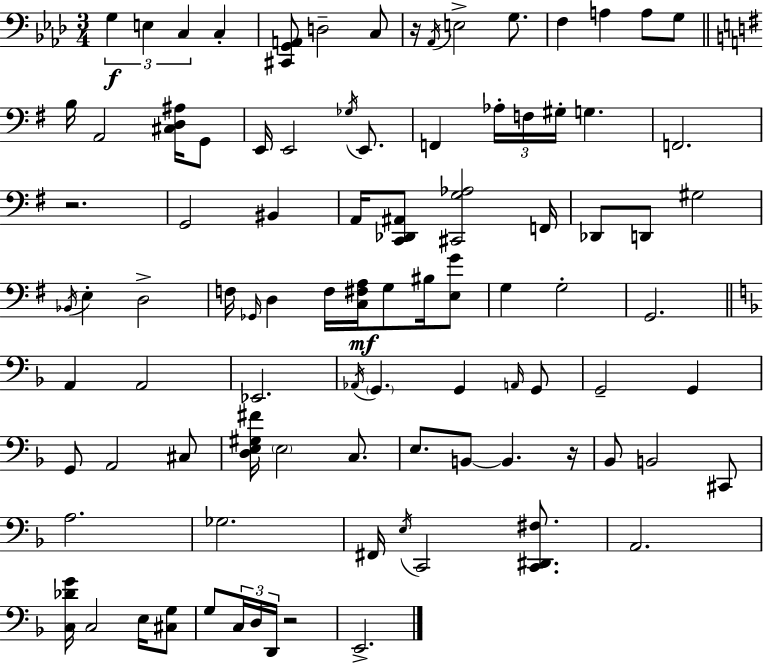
3(G3/q E3/q C3/q) C3/q [C#2,G2,A2]/e D3/h C3/e R/s {Ab2/s} E3/h G3/e. F3/q A3/q A3/e G3/e B3/s A2/h [C#3,D3,A#3]/s G2/e E2/s E2/h {Gb3/s} E2/e. F2/q 3(Ab3/s F3/s G#3/s) G3/q. F2/h. R/h. G2/h B#2/q A2/s [C2,Db2,A#2]/e [C#2,G3,Ab3]/h F2/s Db2/e D2/e G#3/h {Bb2/s} E3/q D3/h F3/s {Gb2/s} D3/q F3/s [C3,F#3,A3]/s G3/e B#3/s [E3,G4]/e G3/q G3/h G2/h. A2/q A2/h Eb2/h. {Ab2/s} G2/q. G2/q {A2/s} G2/e G2/h G2/q G2/e A2/h C#3/e [D3,E3,G#3,F#4]/s E3/h C3/e. E3/e. B2/e B2/q. R/s Bb2/e B2/h C#2/e A3/h. Gb3/h. F#2/s {E3/s} C2/h [C2,D#2,F#3]/e. A2/h. [C3,Db4,G4]/s C3/h E3/s [C#3,G3]/e G3/e 3(C3/s D3/s D2/s) R/h E2/h.